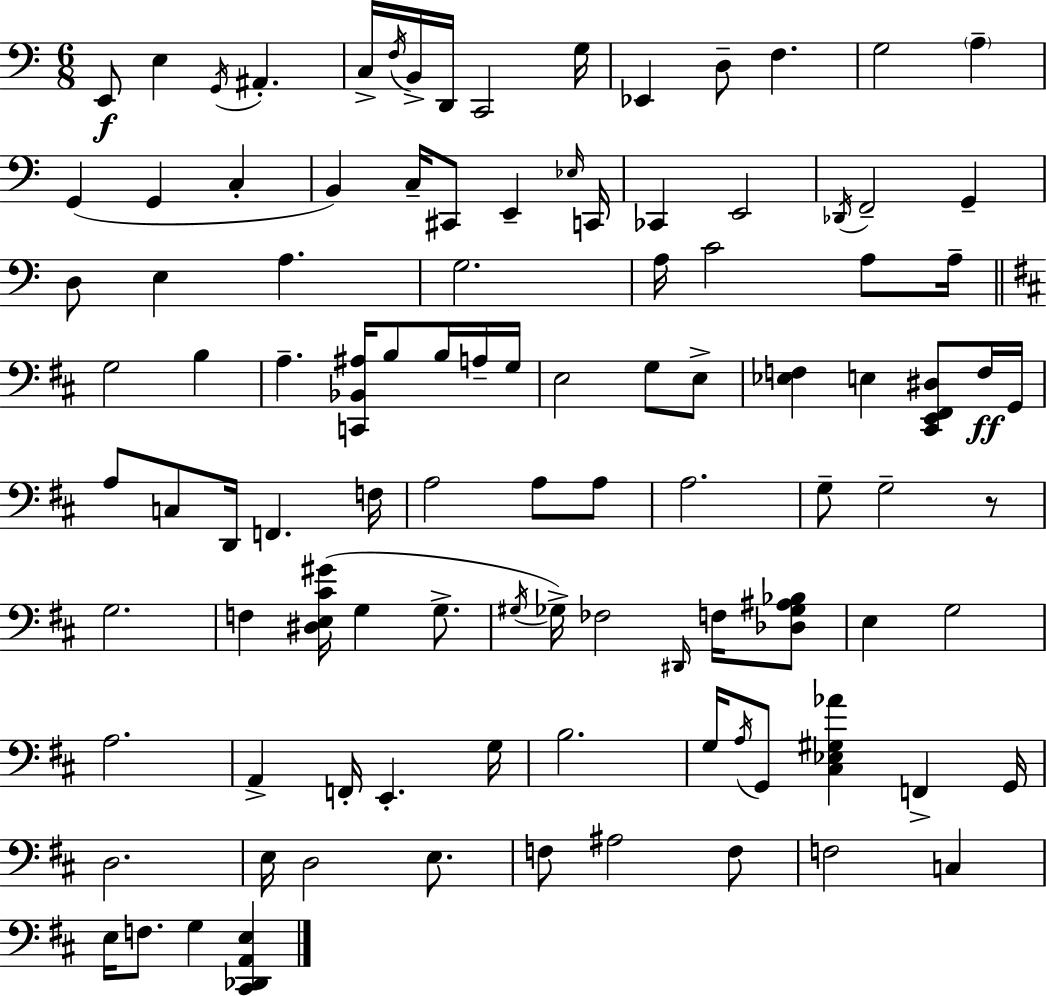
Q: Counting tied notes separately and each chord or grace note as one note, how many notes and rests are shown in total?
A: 103